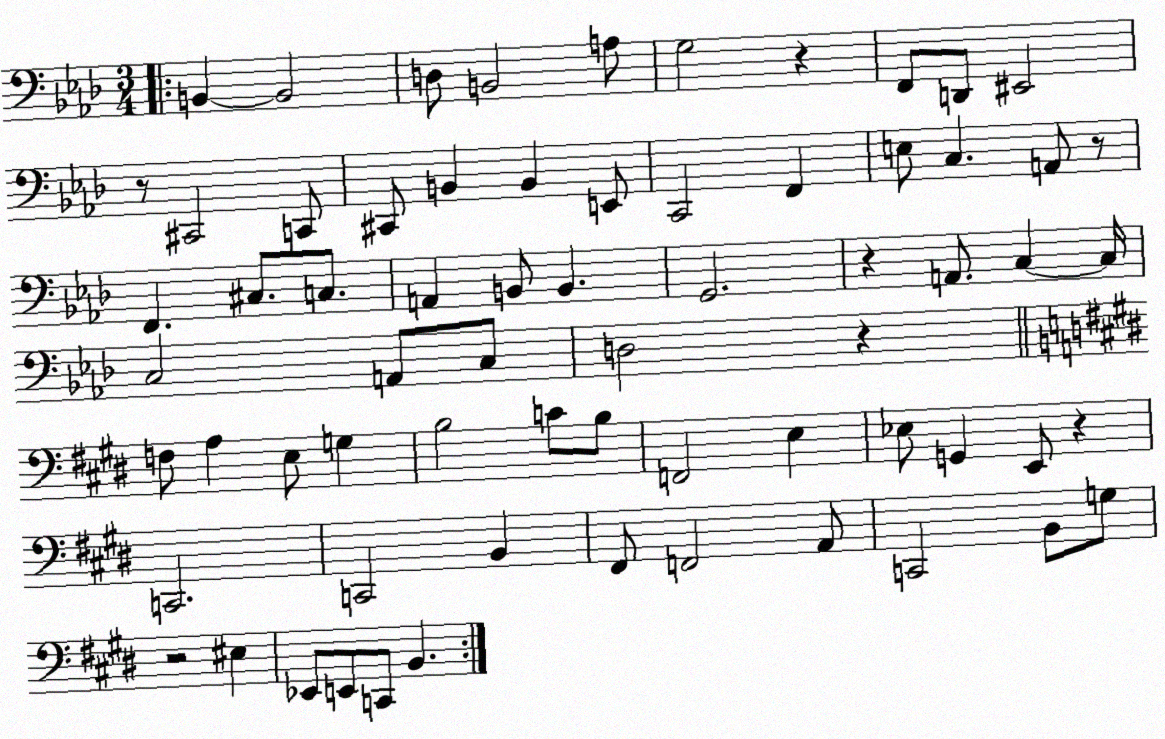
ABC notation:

X:1
T:
M:3/4
L:1/8
K:Ab clef=bass
|: =B,,2- =B,,4 | =D, =B,,4 =A, | G,4 z2 | F,, =D,, ^E,,4 |
z ^C,,4 =C,, | ^C,, =B,,2 =B,,2 =E,, | C,,4 F,,2 | =E, C,3 =A,, z |
F,,3 ^C,3/2 =C,3/2 | =A,,2 =B,, =B,,3 | G,,6 | z2 =A,,3/2 C,2- C,/2 |
C,4 =A,, C, | =D,4 z2 ||
K:E clef=bass
=F, A,2 E, =G,2 | B,4 =C B, | =F,,4 E,2 | _E, =G,,2 =E,, z2 |
=C,,6 | =C,,4 B,,2 | F,, =F,,4 A,, | =C,,4 B,, =G, |
z4 ^E,2 | _E,, =E,, =C,, B,,3 :|